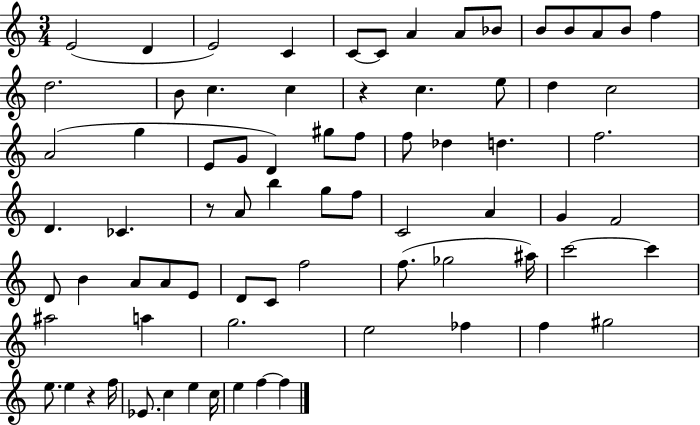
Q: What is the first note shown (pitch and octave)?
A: E4